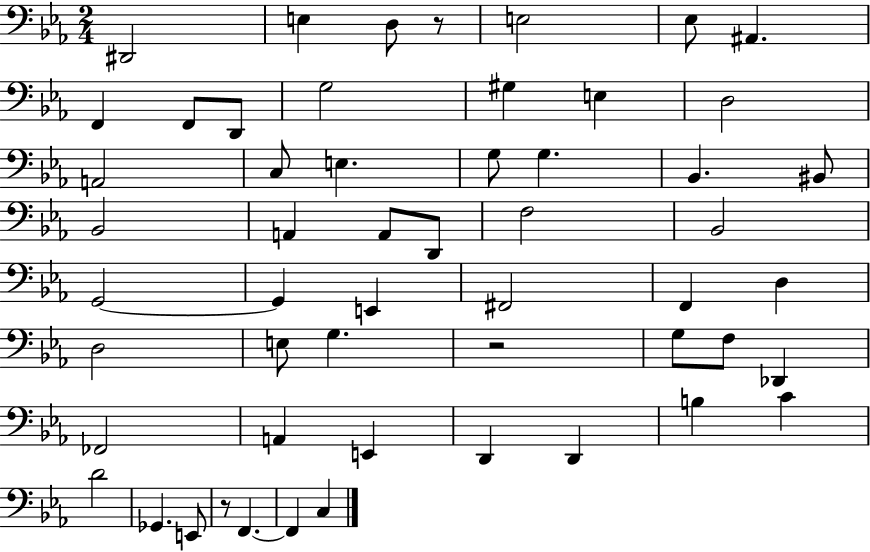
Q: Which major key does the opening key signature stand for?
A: Eb major